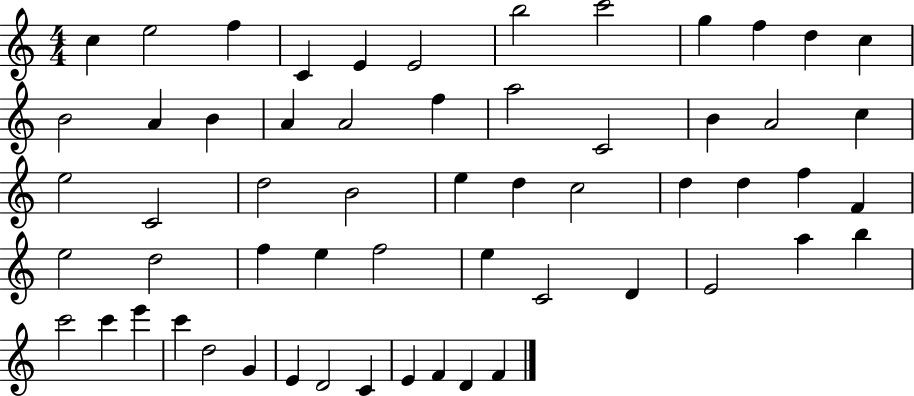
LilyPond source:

{
  \clef treble
  \numericTimeSignature
  \time 4/4
  \key c \major
  c''4 e''2 f''4 | c'4 e'4 e'2 | b''2 c'''2 | g''4 f''4 d''4 c''4 | \break b'2 a'4 b'4 | a'4 a'2 f''4 | a''2 c'2 | b'4 a'2 c''4 | \break e''2 c'2 | d''2 b'2 | e''4 d''4 c''2 | d''4 d''4 f''4 f'4 | \break e''2 d''2 | f''4 e''4 f''2 | e''4 c'2 d'4 | e'2 a''4 b''4 | \break c'''2 c'''4 e'''4 | c'''4 d''2 g'4 | e'4 d'2 c'4 | e'4 f'4 d'4 f'4 | \break \bar "|."
}